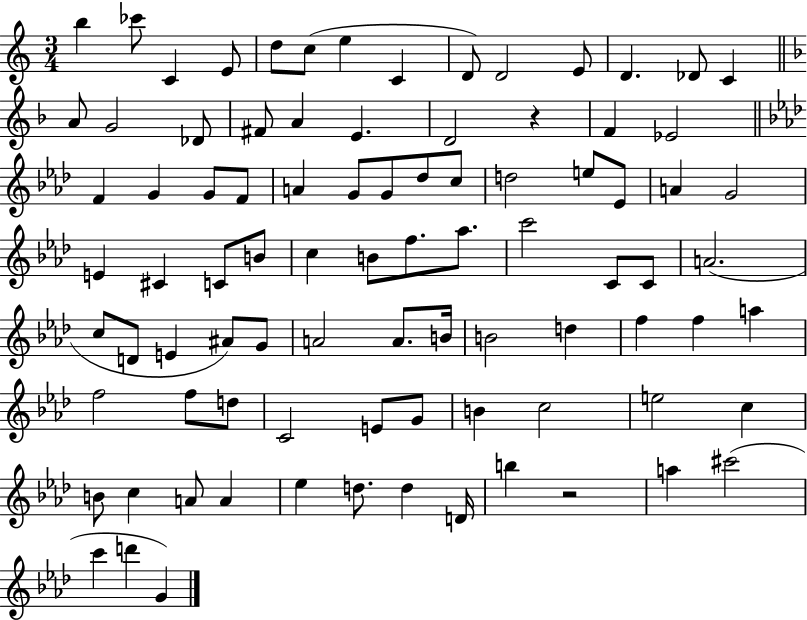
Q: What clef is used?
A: treble